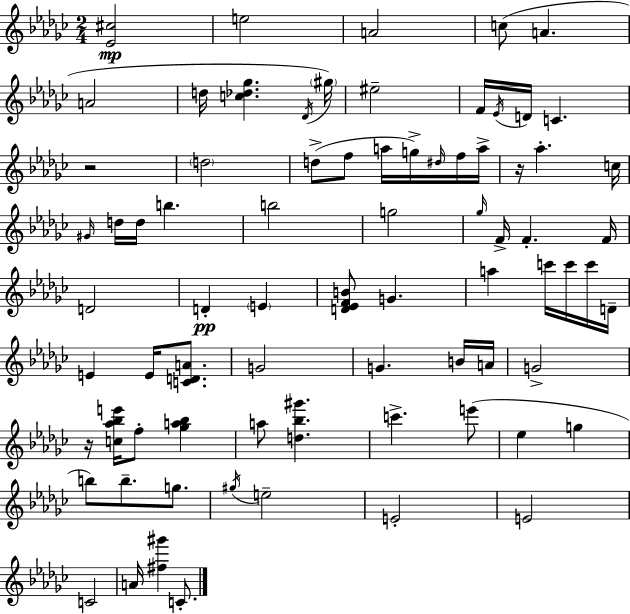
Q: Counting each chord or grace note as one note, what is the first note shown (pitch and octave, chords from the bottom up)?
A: [Eb4,C#5]